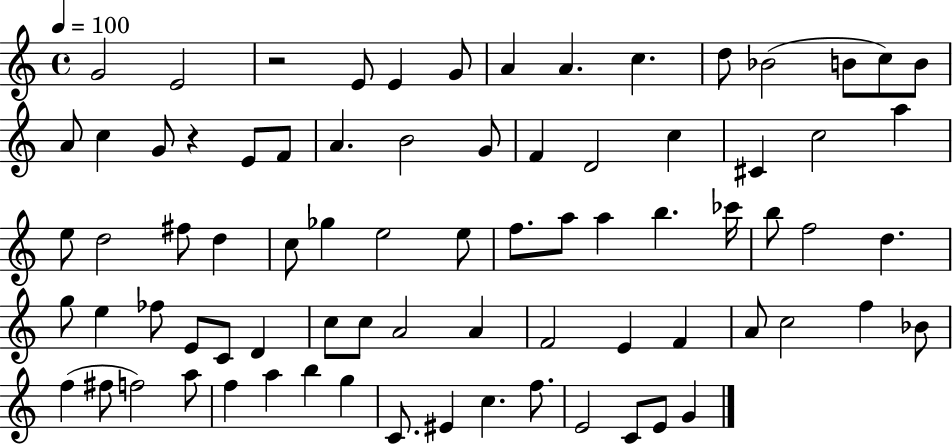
X:1
T:
M:C
L:1/8
Q:1/4=100
K:C
G4 E4 | z4 E E2 G | A2 A3 c3 | d (_B4 =B c) =B |
A c2 G z2 E F | A3 B4 G | F2 D4 c2 | ^C2 =c4 a2 |
e d4 ^f d2 | c _g2 e4 e | f3/2 a a2 b3 _c'/2 | b f4 d3 |
g e2 _f E C D2 | c c A4 A2 | F4 E2 F2 | A c4 f2 _B |
(f2 ^f =f4) a | f2 a2 b2 g2 | C3/2 ^E2 c3 f3/2 | E4 C E G2 |]